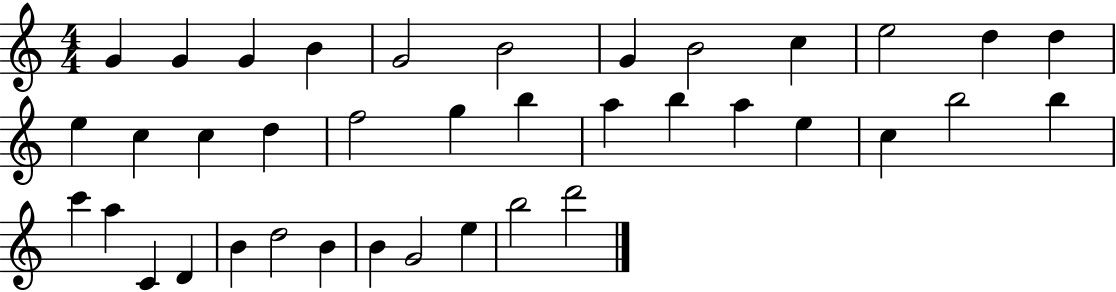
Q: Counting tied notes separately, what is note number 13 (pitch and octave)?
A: E5